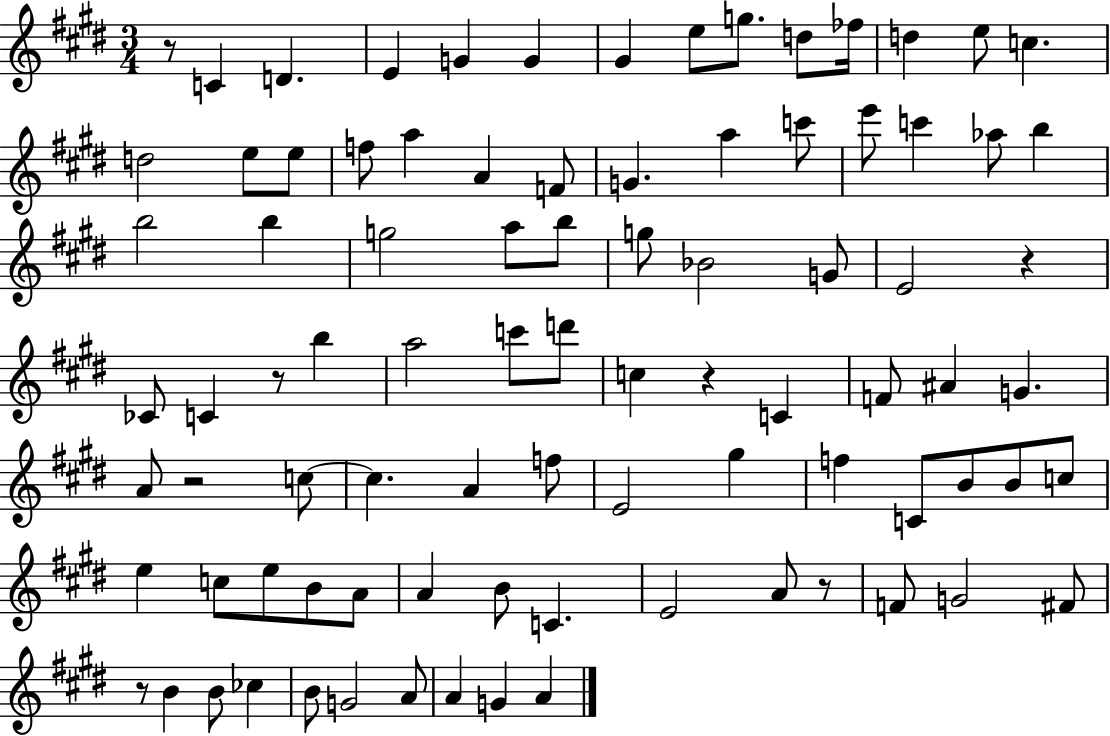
{
  \clef treble
  \numericTimeSignature
  \time 3/4
  \key e \major
  r8 c'4 d'4. | e'4 g'4 g'4 | gis'4 e''8 g''8. d''8 fes''16 | d''4 e''8 c''4. | \break d''2 e''8 e''8 | f''8 a''4 a'4 f'8 | g'4. a''4 c'''8 | e'''8 c'''4 aes''8 b''4 | \break b''2 b''4 | g''2 a''8 b''8 | g''8 bes'2 g'8 | e'2 r4 | \break ces'8 c'4 r8 b''4 | a''2 c'''8 d'''8 | c''4 r4 c'4 | f'8 ais'4 g'4. | \break a'8 r2 c''8~ | c''4. a'4 f''8 | e'2 gis''4 | f''4 c'8 b'8 b'8 c''8 | \break e''4 c''8 e''8 b'8 a'8 | a'4 b'8 c'4. | e'2 a'8 r8 | f'8 g'2 fis'8 | \break r8 b'4 b'8 ces''4 | b'8 g'2 a'8 | a'4 g'4 a'4 | \bar "|."
}